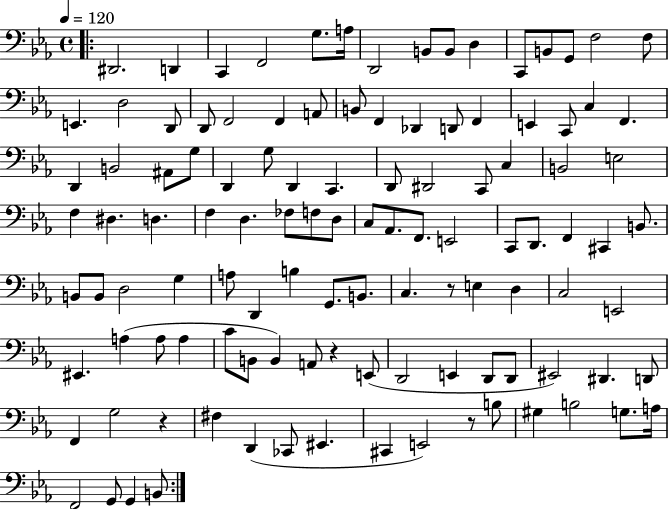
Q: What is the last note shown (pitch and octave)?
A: B2